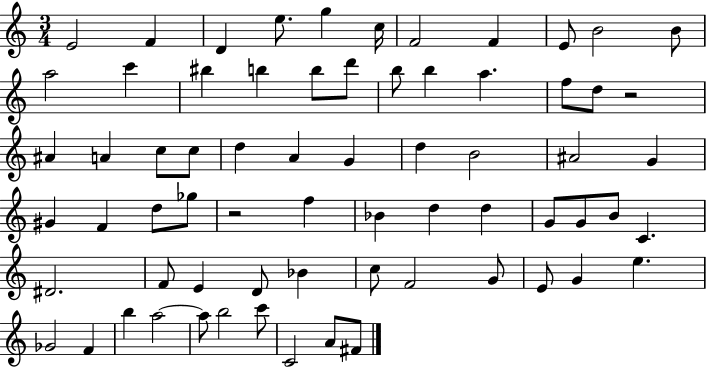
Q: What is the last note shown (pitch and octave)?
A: F#4